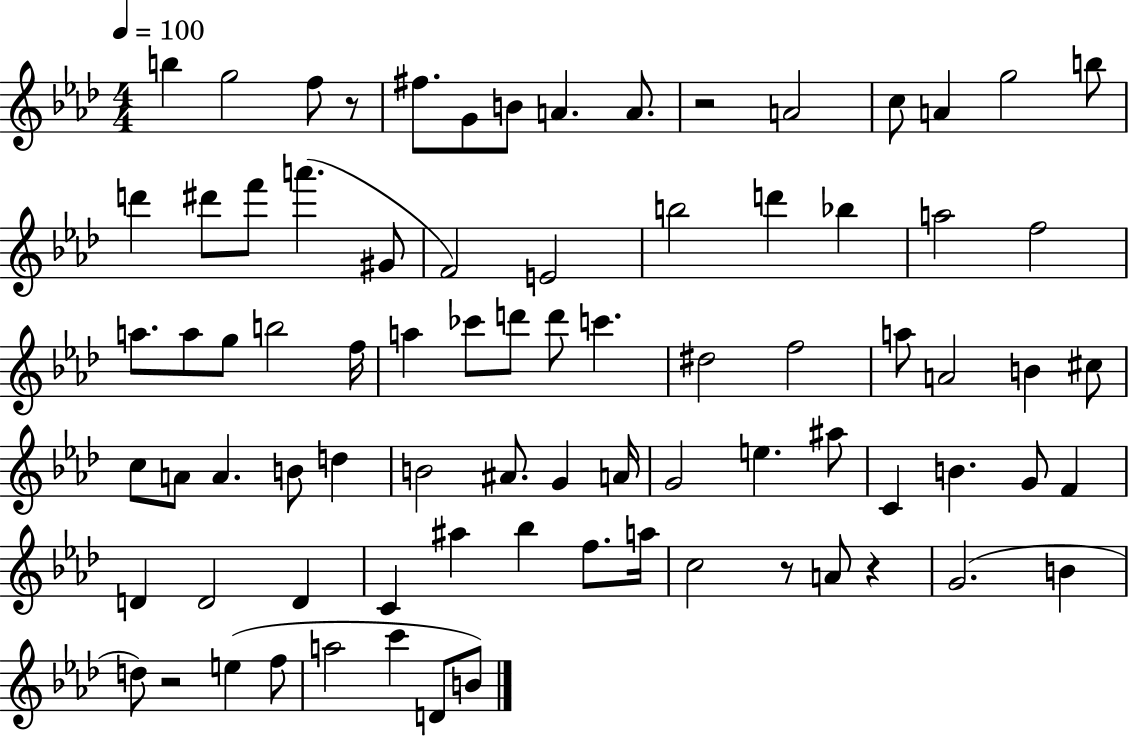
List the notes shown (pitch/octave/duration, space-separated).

B5/q G5/h F5/e R/e F#5/e. G4/e B4/e A4/q. A4/e. R/h A4/h C5/e A4/q G5/h B5/e D6/q D#6/e F6/e A6/q. G#4/e F4/h E4/h B5/h D6/q Bb5/q A5/h F5/h A5/e. A5/e G5/e B5/h F5/s A5/q Cb6/e D6/e D6/e C6/q. D#5/h F5/h A5/e A4/h B4/q C#5/e C5/e A4/e A4/q. B4/e D5/q B4/h A#4/e. G4/q A4/s G4/h E5/q. A#5/e C4/q B4/q. G4/e F4/q D4/q D4/h D4/q C4/q A#5/q Bb5/q F5/e. A5/s C5/h R/e A4/e R/q G4/h. B4/q D5/e R/h E5/q F5/e A5/h C6/q D4/e B4/e